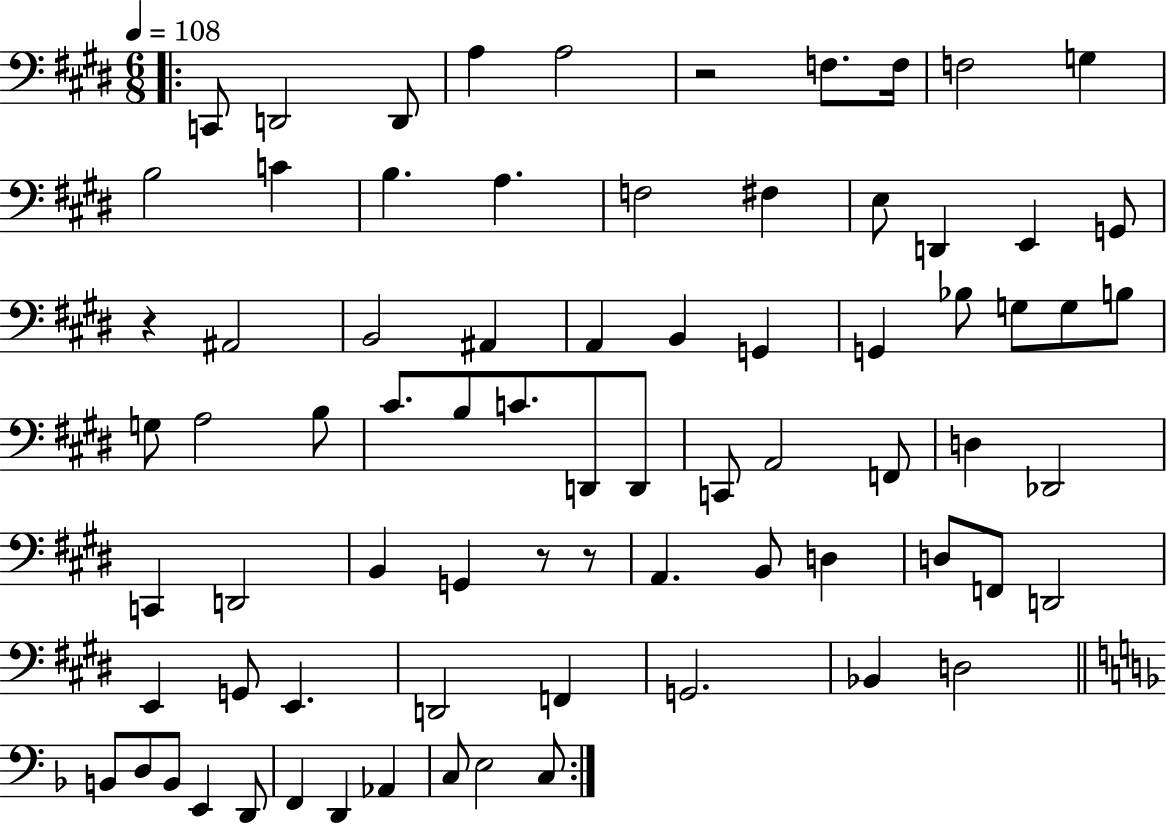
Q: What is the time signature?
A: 6/8